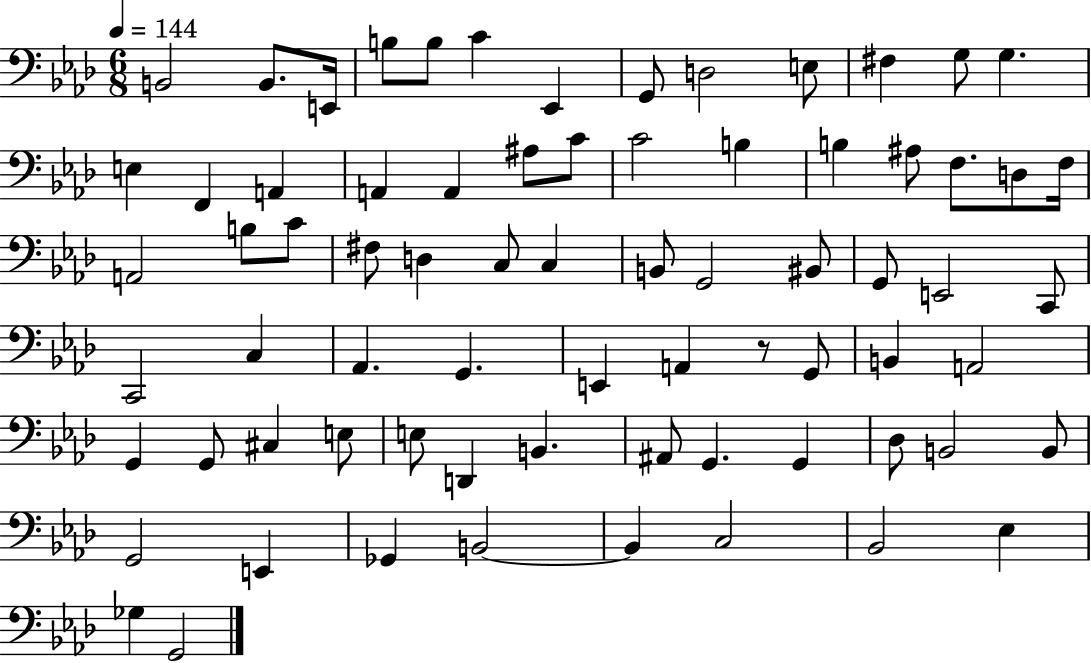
X:1
T:
M:6/8
L:1/8
Q:1/4=144
K:Ab clef=bass
=B,,4 =B,,3/2 =E,,/2 | =B, =B, C2 E,,2 | G,, =D,4 =E, | ^F,2 G, G,3 |
=E,2 F,,2 =A,,2 | =A,,2 =A,,2 ^A, C | C4 =B,2 | =B,2 ^A, F,3/2 =D, F,/2 |
=A,,4 =B, C | ^F, =D,2 C, C,2 | =B,, G,,4 ^B,, | G,, =E,,4 C,, |
C,,4 C,2 | A,,3 G,,3 | =E,,2 =A,,2 z G,, | =B,,2 =A,,4 |
G,,2 G,, ^C,2 =E, | =E, =D,,2 =B,,3 | ^A,, G,,3 G,,2 | D, =B,,4 =B,, |
G,,4 =E,,2 | _G,,2 =B,,4- | =B,,2 C,4 | B,,4 E,2 |
_G,2 =G,,4 |]